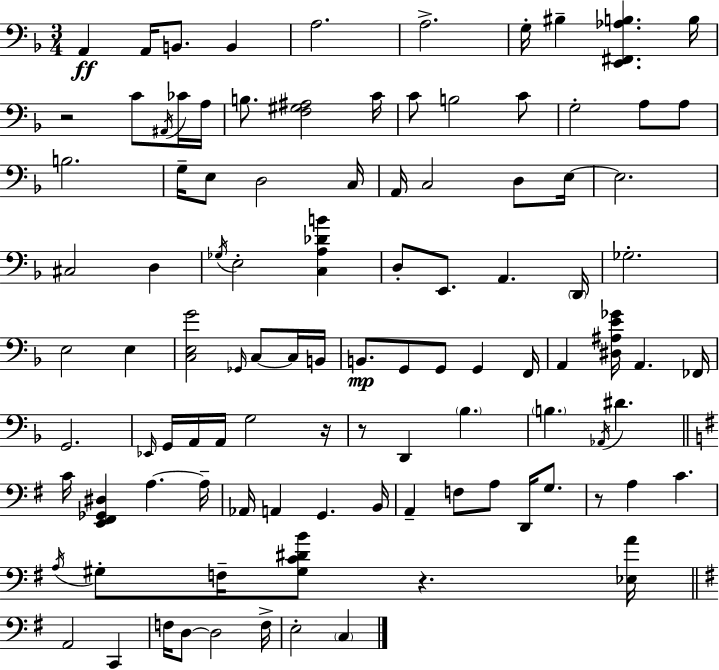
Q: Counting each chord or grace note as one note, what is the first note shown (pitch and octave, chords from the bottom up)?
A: A2